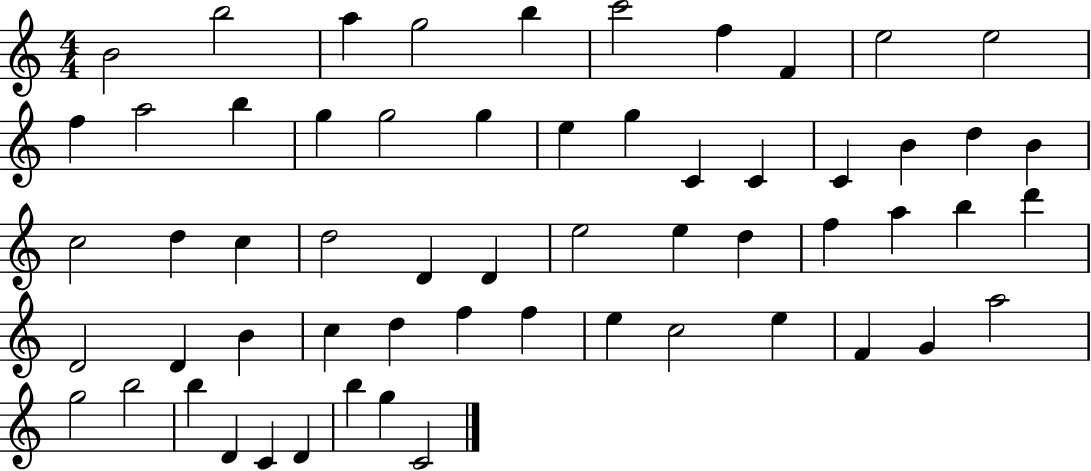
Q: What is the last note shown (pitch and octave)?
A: C4